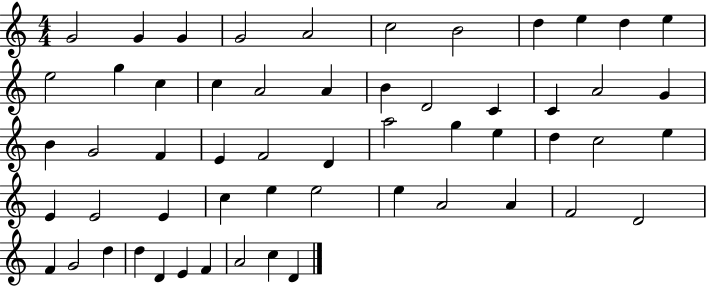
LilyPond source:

{
  \clef treble
  \numericTimeSignature
  \time 4/4
  \key c \major
  g'2 g'4 g'4 | g'2 a'2 | c''2 b'2 | d''4 e''4 d''4 e''4 | \break e''2 g''4 c''4 | c''4 a'2 a'4 | b'4 d'2 c'4 | c'4 a'2 g'4 | \break b'4 g'2 f'4 | e'4 f'2 d'4 | a''2 g''4 e''4 | d''4 c''2 e''4 | \break e'4 e'2 e'4 | c''4 e''4 e''2 | e''4 a'2 a'4 | f'2 d'2 | \break f'4 g'2 d''4 | d''4 d'4 e'4 f'4 | a'2 c''4 d'4 | \bar "|."
}